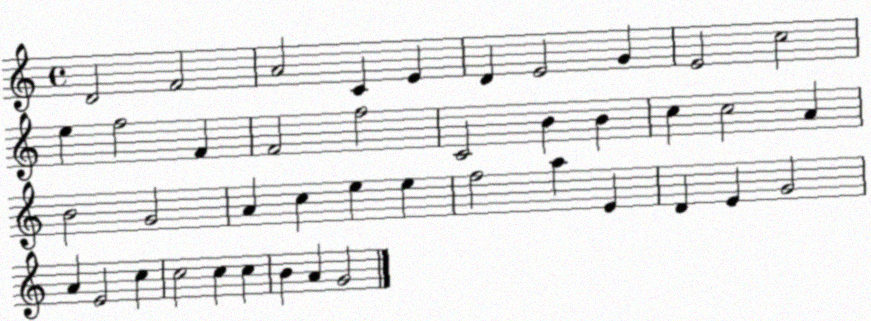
X:1
T:
M:C
L:1/8
K:C
D4 F4 | A4 C2 E2 | D2 E4 G2 | E4 c4 |
e2 f4 F2 | F4 f4 | C4 B2 B2 | c2 c4 A2 |
B4 G4 | A2 c2 e2 e2 | f4 a2 E2 | D2 E2 G4 |
A2 E4 c2 | c4 c2 c2 | B2 A2 G4 |]